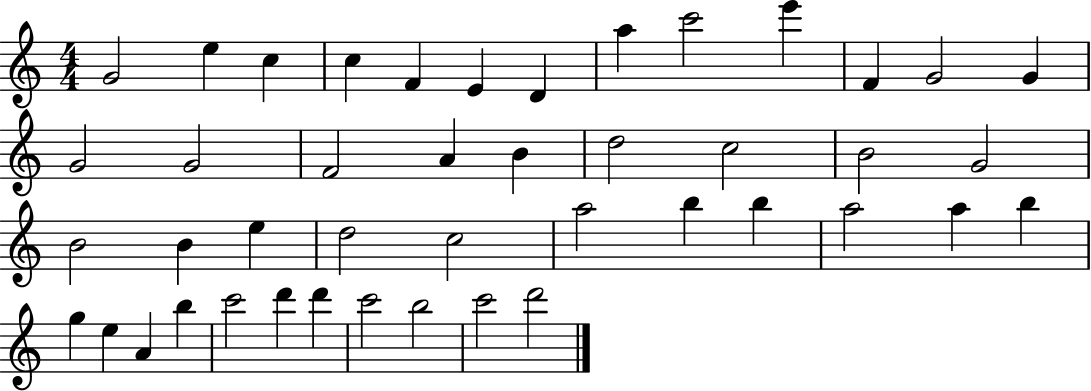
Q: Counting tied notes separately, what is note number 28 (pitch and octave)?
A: A5